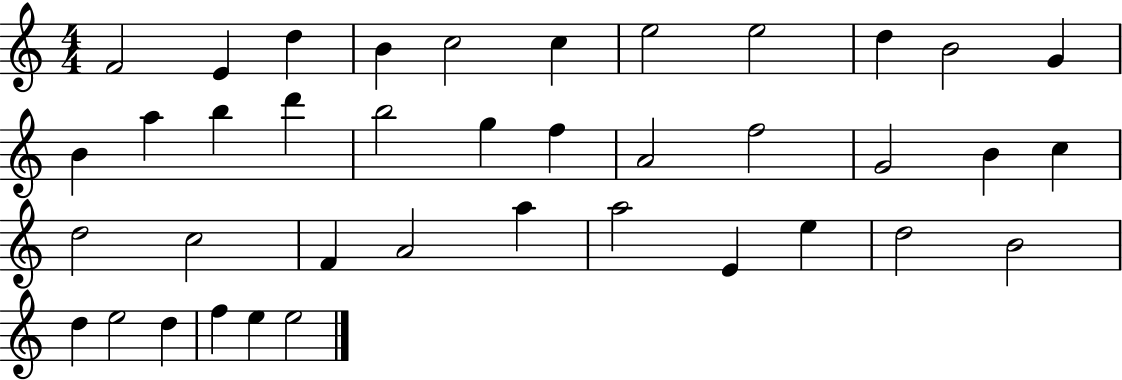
F4/h E4/q D5/q B4/q C5/h C5/q E5/h E5/h D5/q B4/h G4/q B4/q A5/q B5/q D6/q B5/h G5/q F5/q A4/h F5/h G4/h B4/q C5/q D5/h C5/h F4/q A4/h A5/q A5/h E4/q E5/q D5/h B4/h D5/q E5/h D5/q F5/q E5/q E5/h